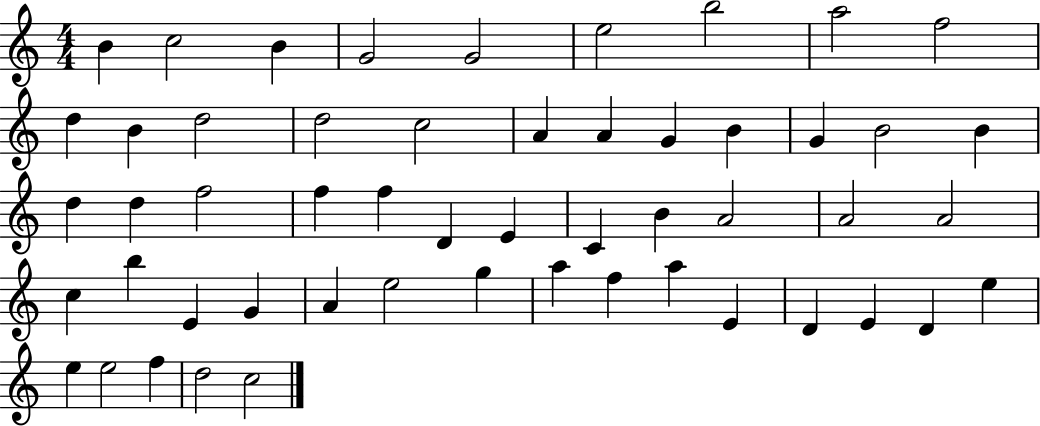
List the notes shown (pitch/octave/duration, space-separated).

B4/q C5/h B4/q G4/h G4/h E5/h B5/h A5/h F5/h D5/q B4/q D5/h D5/h C5/h A4/q A4/q G4/q B4/q G4/q B4/h B4/q D5/q D5/q F5/h F5/q F5/q D4/q E4/q C4/q B4/q A4/h A4/h A4/h C5/q B5/q E4/q G4/q A4/q E5/h G5/q A5/q F5/q A5/q E4/q D4/q E4/q D4/q E5/q E5/q E5/h F5/q D5/h C5/h